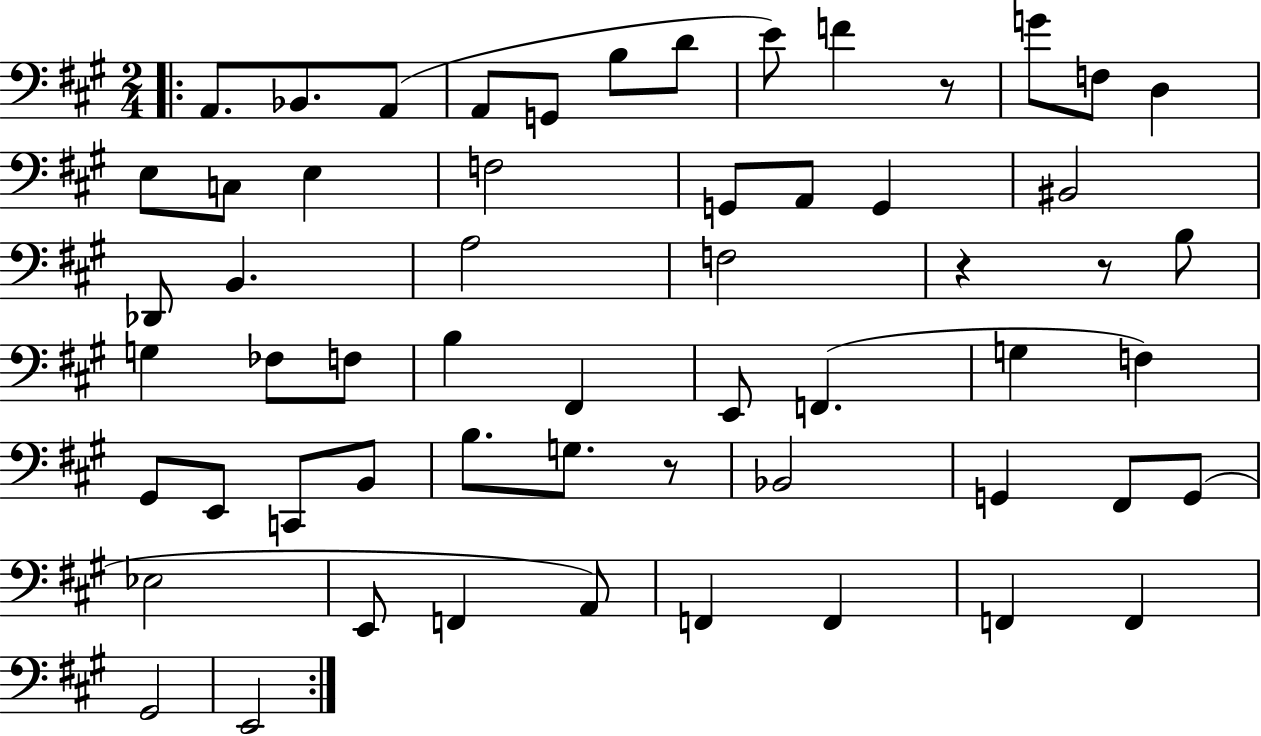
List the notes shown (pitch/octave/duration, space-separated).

A2/e. Bb2/e. A2/e A2/e G2/e B3/e D4/e E4/e F4/q R/e G4/e F3/e D3/q E3/e C3/e E3/q F3/h G2/e A2/e G2/q B#2/h Db2/e B2/q. A3/h F3/h R/q R/e B3/e G3/q Fb3/e F3/e B3/q F#2/q E2/e F2/q. G3/q F3/q G#2/e E2/e C2/e B2/e B3/e. G3/e. R/e Bb2/h G2/q F#2/e G2/e Eb3/h E2/e F2/q A2/e F2/q F2/q F2/q F2/q G#2/h E2/h